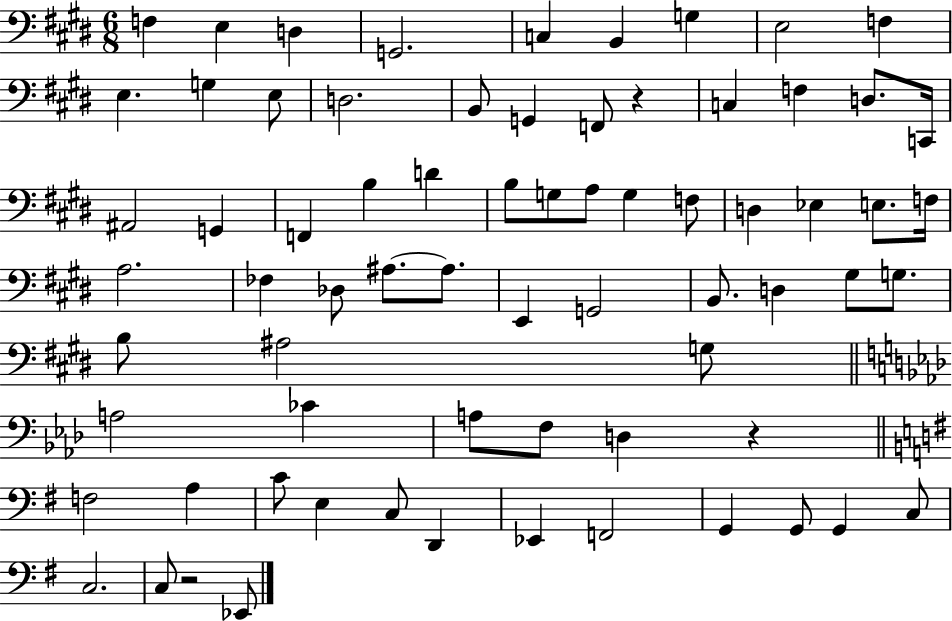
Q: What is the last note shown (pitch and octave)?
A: Eb2